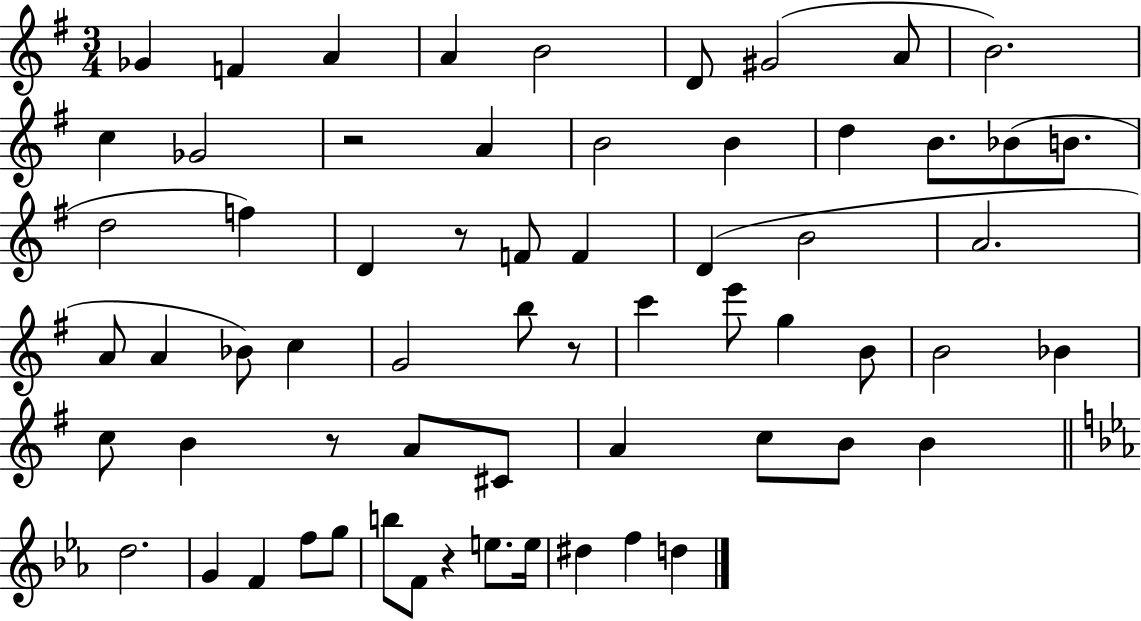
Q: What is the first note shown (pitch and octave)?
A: Gb4